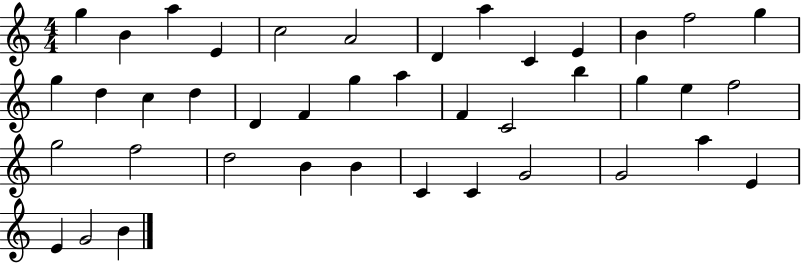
X:1
T:
M:4/4
L:1/8
K:C
g2 B2 a2 E2 | c4 A4 | D2 a2 C2 E2 | B2 f4 g2 |
g2 d2 c2 d2 | D2 F2 g2 a2 | F2 C4 b2 | g2 e2 f4 |
g4 f4 | d4 B2 B2 | C2 C2 G4 | G4 a2 E2 |
E2 G4 B2 |]